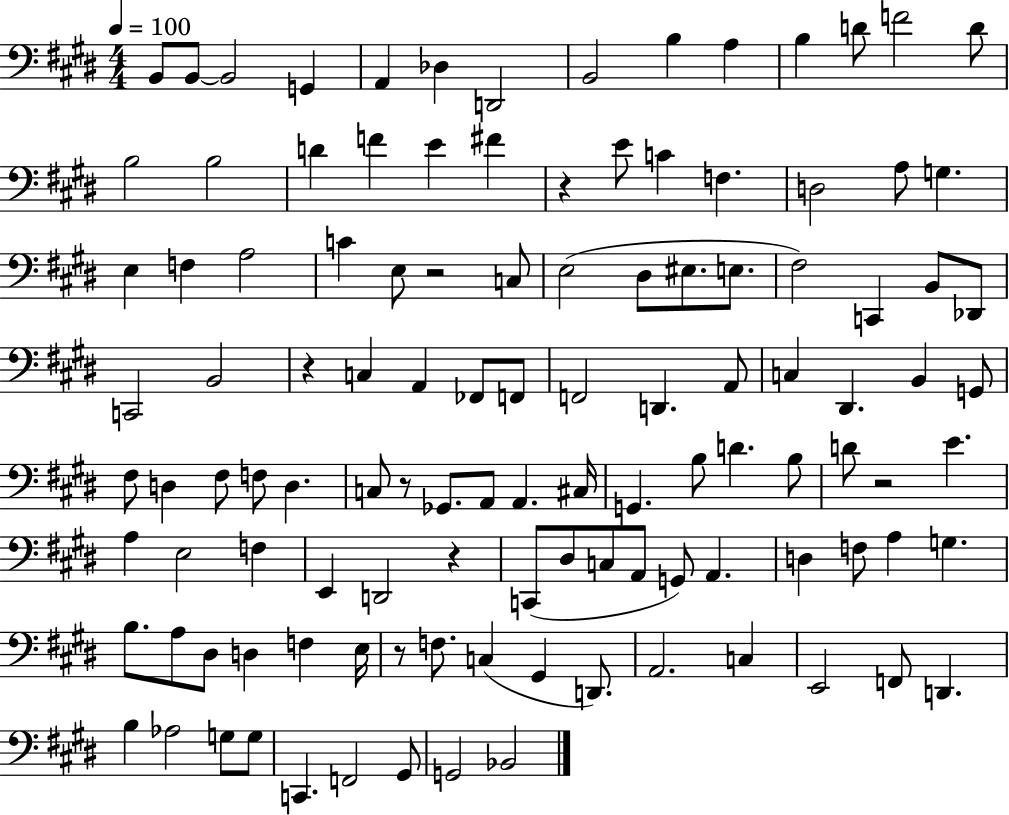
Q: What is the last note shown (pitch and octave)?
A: Bb2